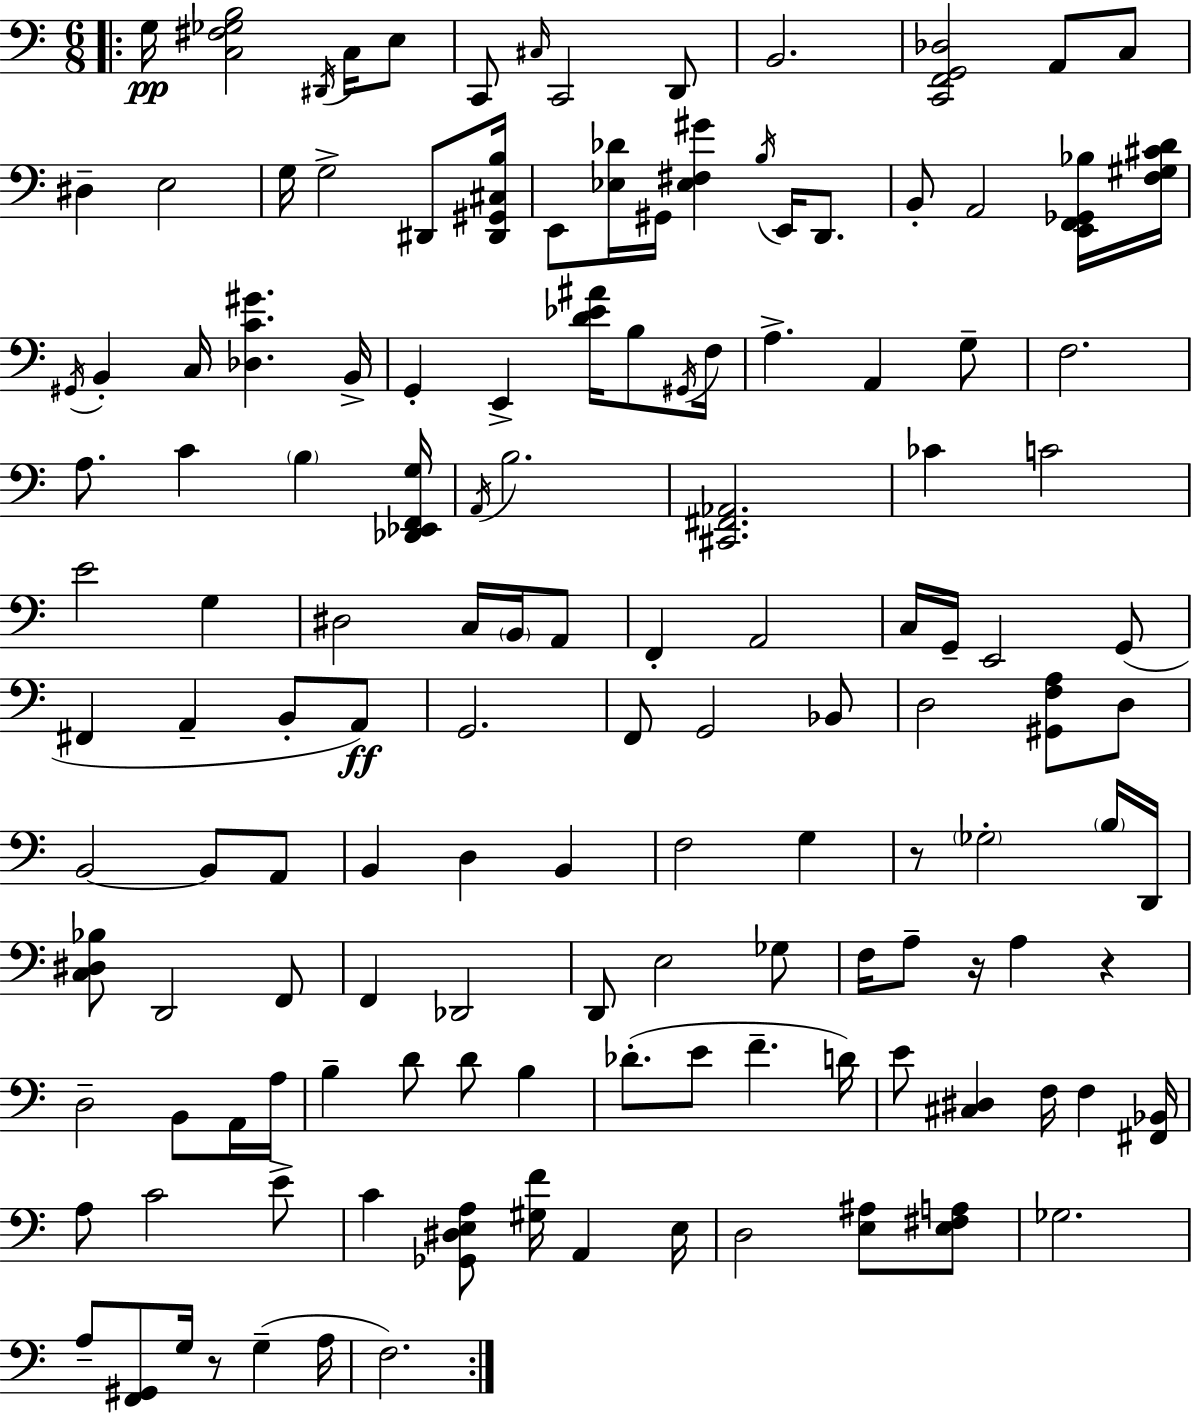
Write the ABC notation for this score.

X:1
T:
M:6/8
L:1/8
K:C clef=bass
|: !pp!G,/2 [C,^F,_G,B,]4 {/^D,,/2} C,/2 E, | C,, {^C,/2} =C,,4 D,, | B,,6 | [C,,F,,G,,_D,]4 A,, C, |
!tenuto!^D,2 E,4 | G,/2 !accent!G,4 ^D,, [^D,,^G,,^C,B,]/2 | E,, [_E,_D]/2 ^G,,/2 [_E,^F,^G]2 {/B,/2} =E,,/2 =D,,3/2 | .B,, A,,4 [E,,F,,_G,,_B,]/2 [F,^G,^CD]/2 |
{/^G,,/2} .B,,2 C,/2 [_D,C^G]3 !accent!B,,/2 | .G,,2 !accent!E,,2 [D_E^A]/2 B, {/^G,,/2} F,/2 | !accent!A,3 A,,2 !tenuto!G, | F,6 |
A,3/2 C2 B,2 [_D,,_E,,F,,G,]/2 | {/A,,/2} B,6 | [^C,,^F,,_A,,]6 | _C2 =C4 |
E4 G,2 | ^D,4 C,/2 B,,/2 A,, | .F,,2 A,,4 | C,/2 !tenuto!G,,/2 E,,4 (G,, |
^F,,2 !tenuto!A,,2 .B,, !ff!A,,) | G,,6 | F,, G,,4 _B,, | D,4 [^G,,F,A,] D, |
B,,4- B,, A,, | B,,2 D,2 B,,2 | F,4 G,2 | z ._G,4 B,/2 D,,/2 |
[C,^D,_B,] =D,,4 F,, | F,,2 _D,,4 | D,, E,4 _G, | F,/2 !tenuto!A, z/2 A,2 z2 |
!tenuto!D,4 B,, A,,/2 A,/2 | !tenuto!B,2 D D B,2 | (._D3/2 E !tenuto!F3 =D/2) | E [^C,^D,]2 F,/2 F,2 [^F,,_B,,]/2 |
A, C4 !accent!E | C2 [_G,,^D,E,A,] [^G,F]/2 A,,2 E,/2 | D,4 [E,^A,] [E,^F,=A,] | _G,6 |
!tenuto!A, [F,,^G,,] =G,/2 z (!tenuto!=G,2 A,/2 | F,6) :|